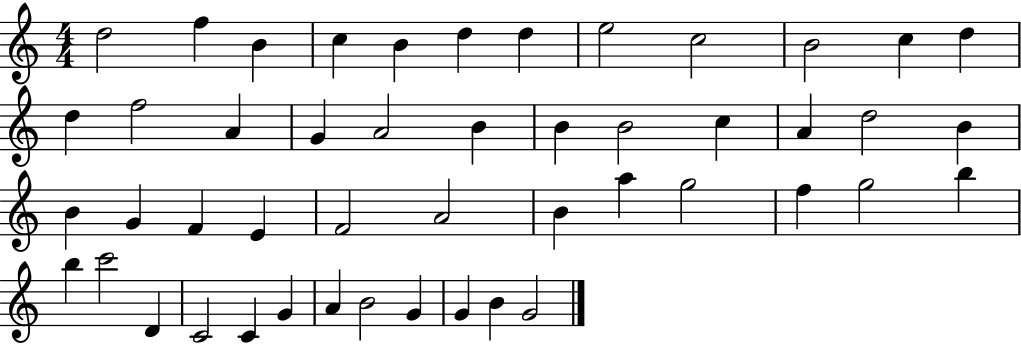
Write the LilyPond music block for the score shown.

{
  \clef treble
  \numericTimeSignature
  \time 4/4
  \key c \major
  d''2 f''4 b'4 | c''4 b'4 d''4 d''4 | e''2 c''2 | b'2 c''4 d''4 | \break d''4 f''2 a'4 | g'4 a'2 b'4 | b'4 b'2 c''4 | a'4 d''2 b'4 | \break b'4 g'4 f'4 e'4 | f'2 a'2 | b'4 a''4 g''2 | f''4 g''2 b''4 | \break b''4 c'''2 d'4 | c'2 c'4 g'4 | a'4 b'2 g'4 | g'4 b'4 g'2 | \break \bar "|."
}